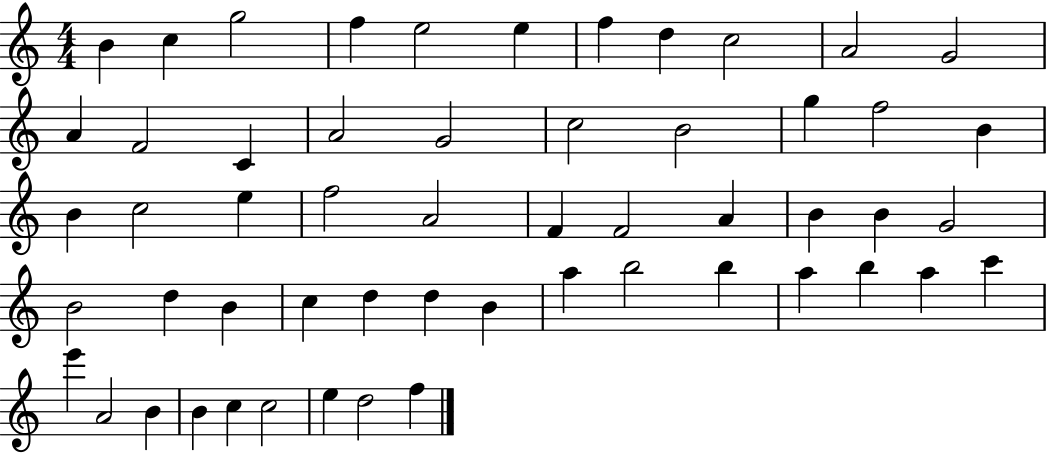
B4/q C5/q G5/h F5/q E5/h E5/q F5/q D5/q C5/h A4/h G4/h A4/q F4/h C4/q A4/h G4/h C5/h B4/h G5/q F5/h B4/q B4/q C5/h E5/q F5/h A4/h F4/q F4/h A4/q B4/q B4/q G4/h B4/h D5/q B4/q C5/q D5/q D5/q B4/q A5/q B5/h B5/q A5/q B5/q A5/q C6/q E6/q A4/h B4/q B4/q C5/q C5/h E5/q D5/h F5/q